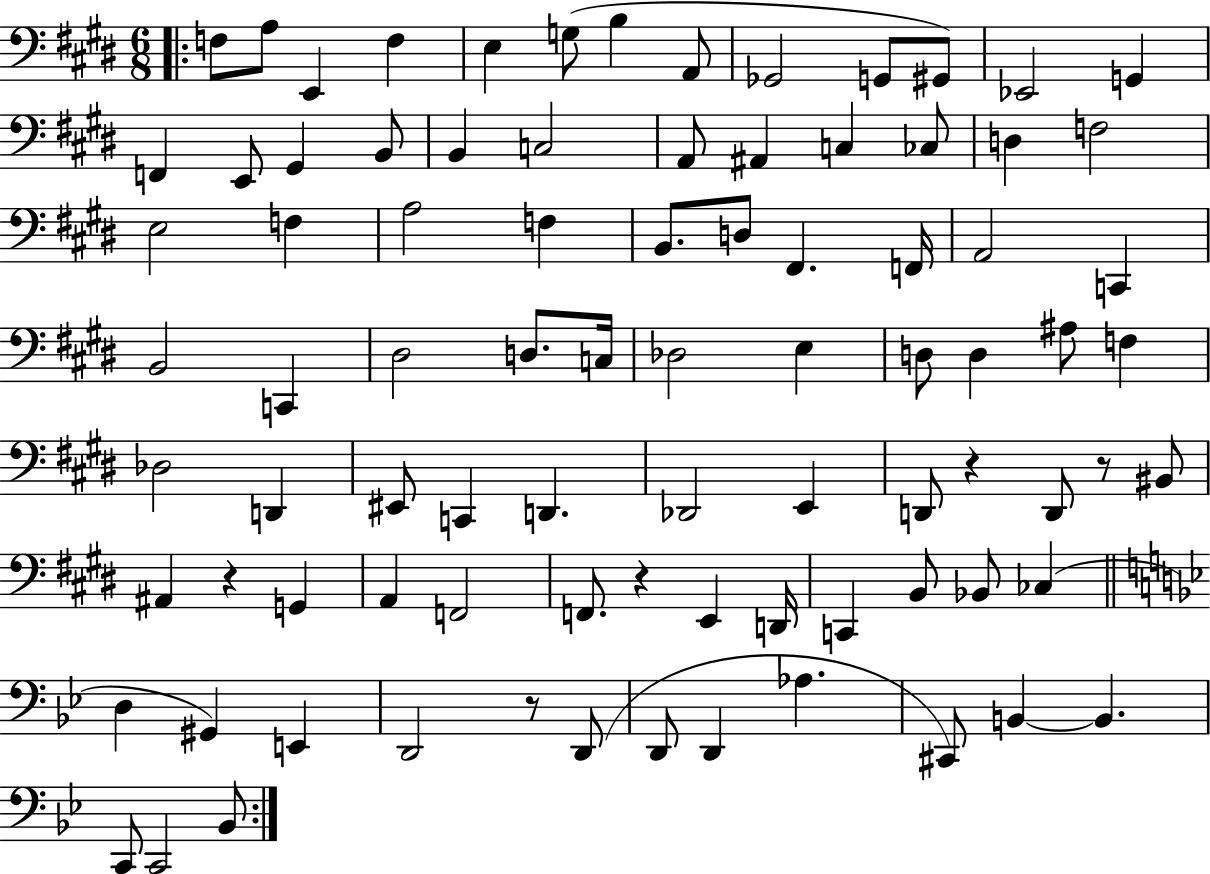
{
  \clef bass
  \numericTimeSignature
  \time 6/8
  \key e \major
  \repeat volta 2 { \bar ".|:" f8 a8 e,4 f4 | e4 g8( b4 a,8 | ges,2 g,8 gis,8) | ees,2 g,4 | \break f,4 e,8 gis,4 b,8 | b,4 c2 | a,8 ais,4 c4 ces8 | d4 f2 | \break e2 f4 | a2 f4 | b,8. d8 fis,4. f,16 | a,2 c,4 | \break b,2 c,4 | dis2 d8. c16 | des2 e4 | d8 d4 ais8 f4 | \break des2 d,4 | eis,8 c,4 d,4. | des,2 e,4 | d,8 r4 d,8 r8 bis,8 | \break ais,4 r4 g,4 | a,4 f,2 | f,8. r4 e,4 d,16 | c,4 b,8 bes,8 ces4( | \break \bar "||" \break \key bes \major d4 gis,4) e,4 | d,2 r8 d,8( | d,8 d,4 aes4. | cis,8) b,4~ b,4. | \break c,8 c,2 bes,8 | }
}